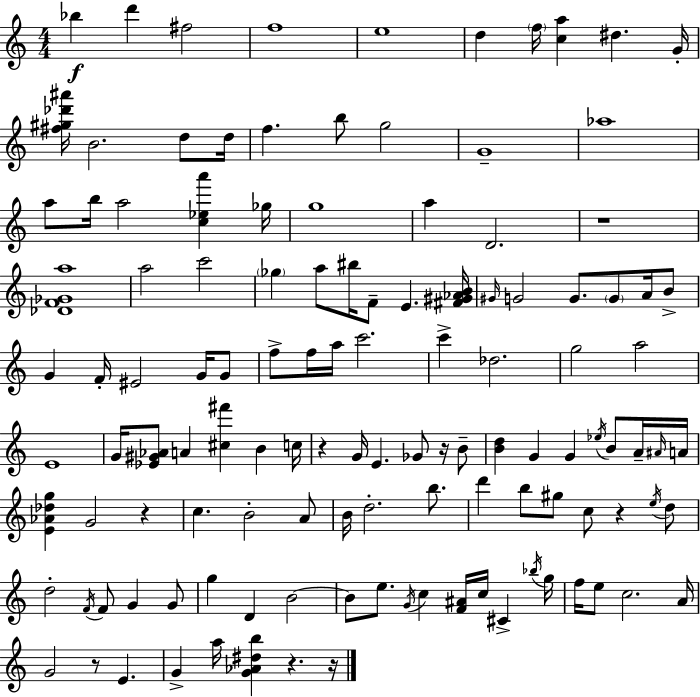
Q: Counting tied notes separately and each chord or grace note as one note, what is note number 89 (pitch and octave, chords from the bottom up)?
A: D5